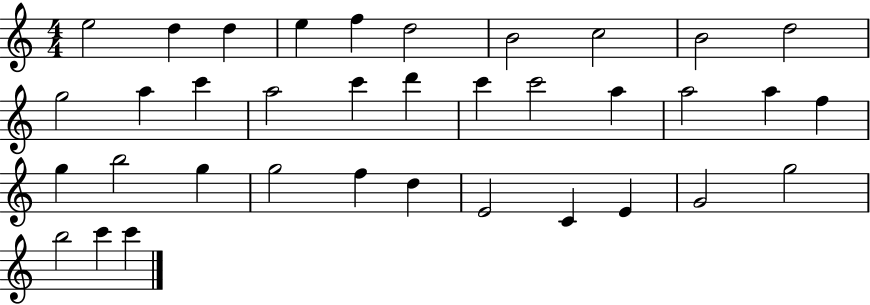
{
  \clef treble
  \numericTimeSignature
  \time 4/4
  \key c \major
  e''2 d''4 d''4 | e''4 f''4 d''2 | b'2 c''2 | b'2 d''2 | \break g''2 a''4 c'''4 | a''2 c'''4 d'''4 | c'''4 c'''2 a''4 | a''2 a''4 f''4 | \break g''4 b''2 g''4 | g''2 f''4 d''4 | e'2 c'4 e'4 | g'2 g''2 | \break b''2 c'''4 c'''4 | \bar "|."
}